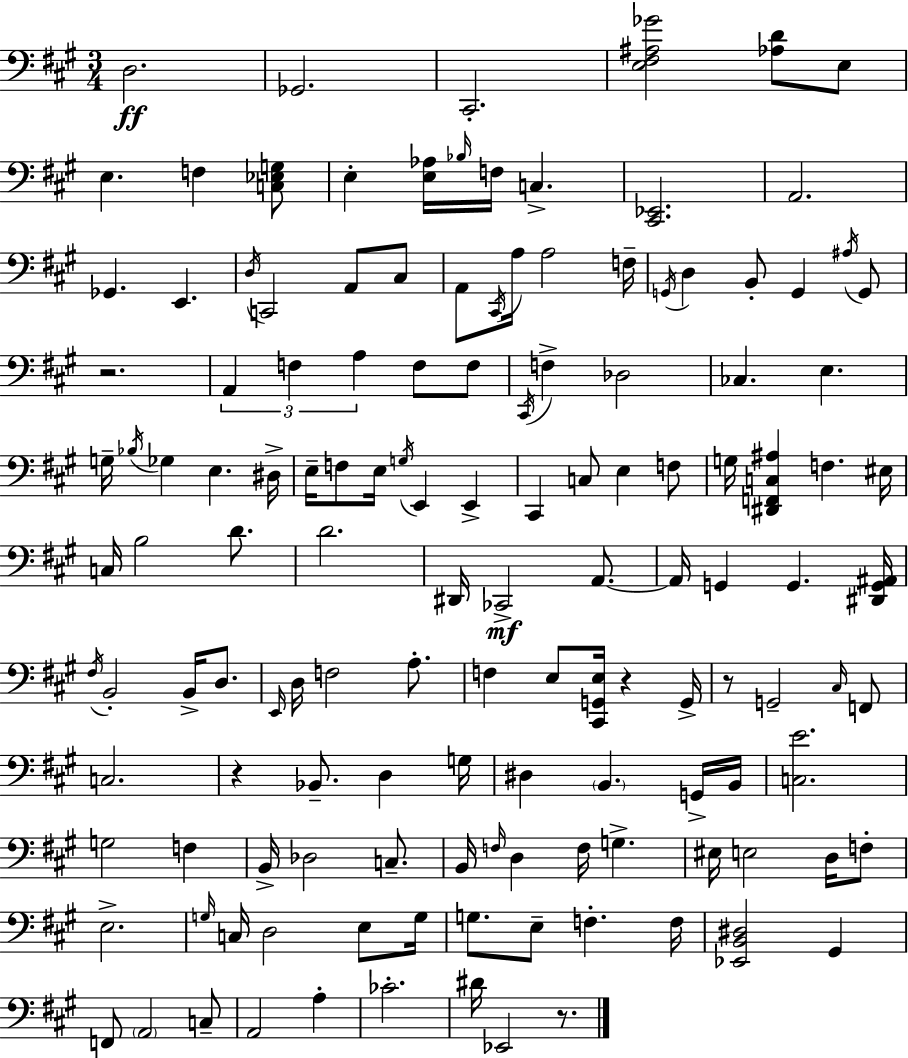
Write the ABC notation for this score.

X:1
T:
M:3/4
L:1/8
K:A clef=bass
!ff!D,6 | _G,,6 | .C,,6 | [E,F,^A,_G]4 [_A,D] E, |
E,3 =F,2 [=C,_E,=G,] | .E,2 [E,_A,]/2 {_B,/2} =F,/2 !accent!=C,3 | [C,,_E,,]6 | A,,6 |
_G,,3 E,,3 | {/D,/2} =C,,4 A,, ^C, | A,, {/C,,/2} A,/2 A,4 !tenuto!=F,/2 | {/=G,,/2} D,2 .B,, =G,,2 {/^A,/2} =G,, |
z6 | (3A,,2 =F,2 A,2 =F, =F, | {/C,,/2} !accent!=F,2 _D,4 | _C,3 E,3 |
!tenuto!=G,/2 {/_B,/2} _G,2 E,3 !accent!^D,/2 | !tenuto!E,/2 =F, E,/2 {/=G,/2} E,,2 !accent!E,,2 | C,,2 =C, E,2 =F, | =G,/2 [^D,,=F,,=C,^A,]2 =F,3 ^E,/2 |
=C,/2 B,4 D3/2 | D6 | ^D,,/2 !mf!!accent!_C,,4 A,,3/2- | A,,/2 =G,,2 =G,,3 [^D,,=G,,^A,,]/2 |
{/F,/2} .B,,4 !accent!B,,/2 D,3/2 | {E,,/2} D,/2 =F,4 .A,3/2 | =F,2 E, [C,,=G,,E,]/2 z2 !accent!=G,,/2 | z !tenuto!=G,,4 {C,/2} =F,, |
=C,6 | z2 !tenuto!_B,,3/2 D,2 =G,/2 | ^D,2 B,,3 !accent!=G,,/2 B,,/2 | [=C,E]6 |
=G,4 =F,2 | !accent!B,,/2 _D,4 !tenuto!=C,3/2 | B,,/2 {=F,/2} D,2 =F,/2 !accent!=G,3 | ^E,/2 =E,4 D,/2 .=F, |
!accent!E,6 | {=G,/2} =C,/2 D,4 E, =G,/2 | =G,3/2 !tenuto!E, .=F,3 =F,/2 | [_E,,B,,^D,]4 G,,2 |
=F,, A,,4 !tenuto!=C, | A,,4 .A,2 | ._C6 | ^D/2 _E,,4 z3/2 |]